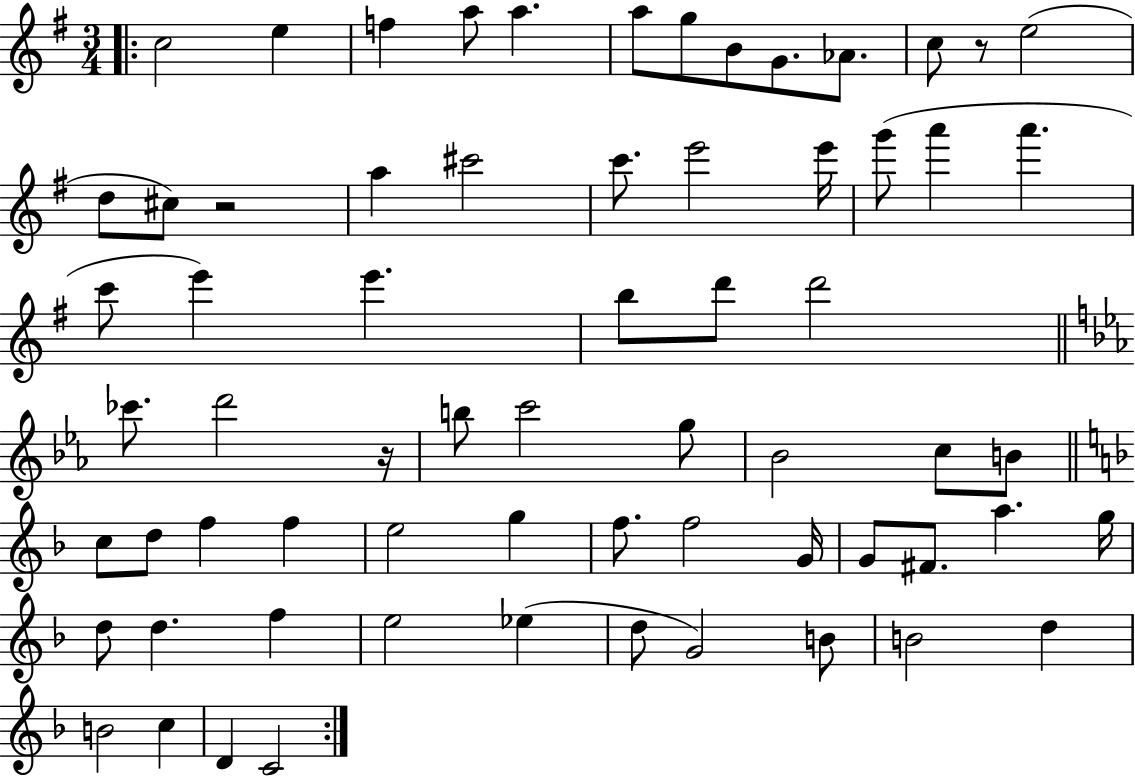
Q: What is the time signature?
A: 3/4